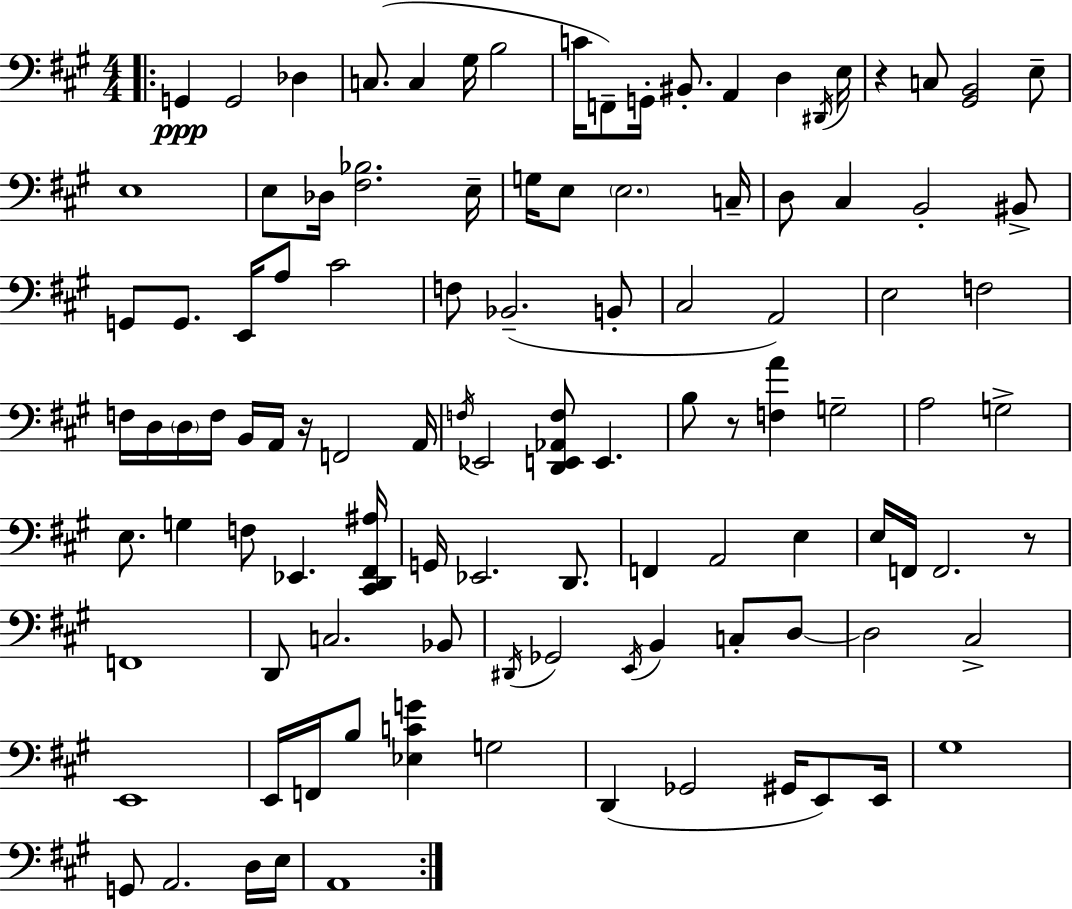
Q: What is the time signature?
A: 4/4